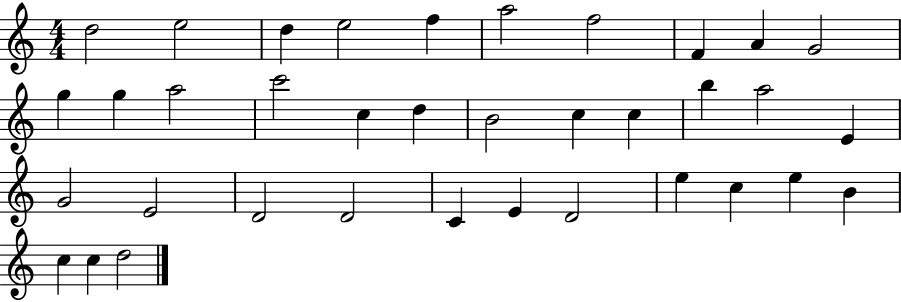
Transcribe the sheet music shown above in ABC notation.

X:1
T:
M:4/4
L:1/8
K:C
d4 e4 | d2 e4 f2 | a4 f4 | F2 A2 G4 |
g2 g2 a4 | c'4 c2 d2 | B4 c2 c2 | b2 a4 E2 |
G4 E4 | D4 D4 | C2 E2 D4 | e2 c2 e2 B2 |
c2 c2 d4 |]